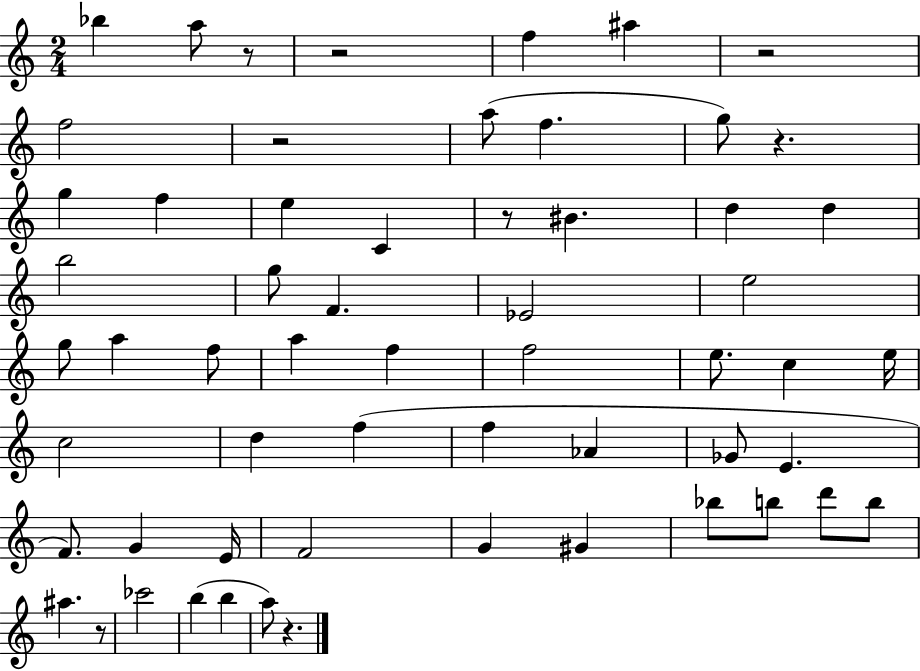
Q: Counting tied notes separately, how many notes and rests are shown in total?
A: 59